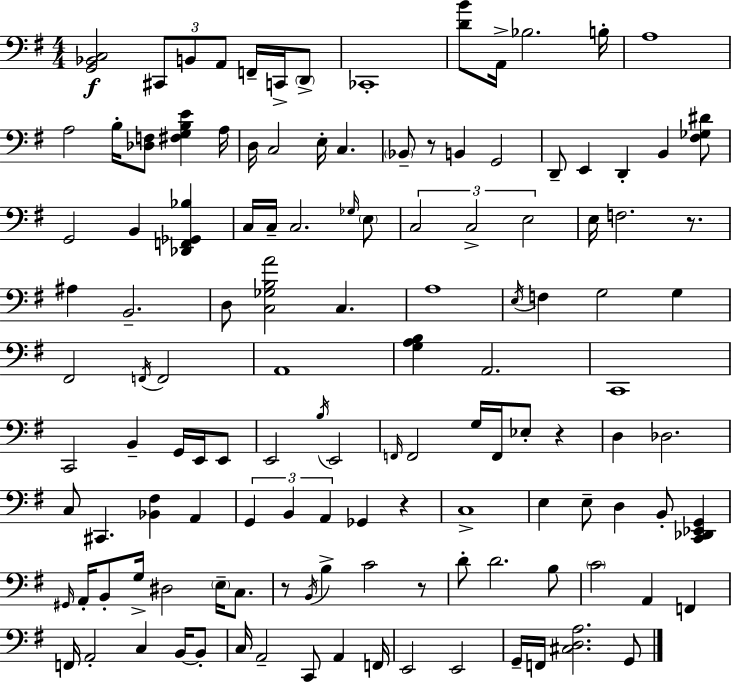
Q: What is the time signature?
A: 4/4